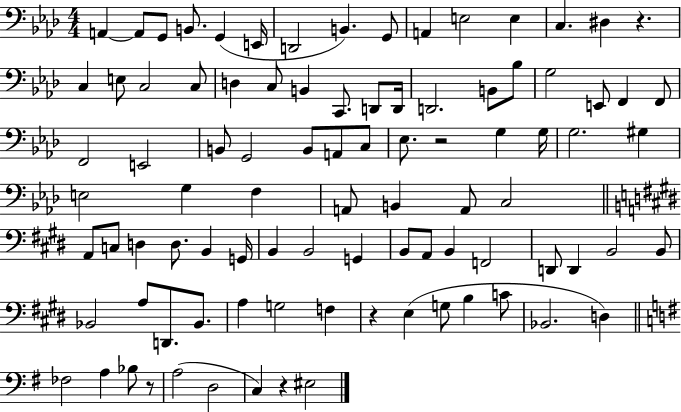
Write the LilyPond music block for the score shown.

{
  \clef bass
  \numericTimeSignature
  \time 4/4
  \key aes \major
  a,4~ a,8 g,8 b,8. g,4( e,16 | d,2 b,4.) g,8 | a,4 e2 e4 | c4. dis4 r4. | \break c4 e8 c2 c8 | d4 c8 b,4 c,8. d,8 d,16 | d,2. b,8 bes8 | g2 e,8 f,4 f,8 | \break f,2 e,2 | b,8 g,2 b,8 a,8 c8 | ees8. r2 g4 g16 | g2. gis4 | \break e2 g4 f4 | a,8 b,4 a,8 c2 | \bar "||" \break \key e \major a,8 c8 d4 d8. b,4 g,16 | b,4 b,2 g,4 | b,8 a,8 b,4 f,2 | d,8 d,4 b,2 b,8 | \break bes,2 a8 d,8. bes,8. | a4 g2 f4 | r4 e4( g8 b4 c'8 | bes,2. d4) | \break \bar "||" \break \key e \minor fes2 a4 bes8 r8 | a2( d2 | c4) r4 eis2 | \bar "|."
}